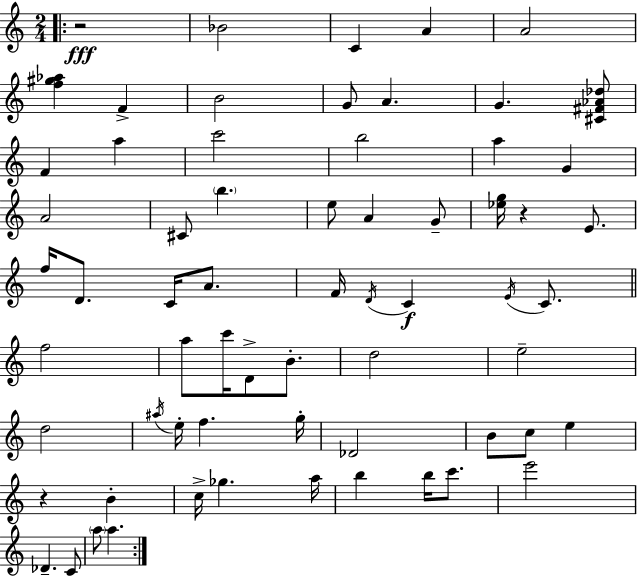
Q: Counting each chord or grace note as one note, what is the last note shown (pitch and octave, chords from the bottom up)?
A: A5